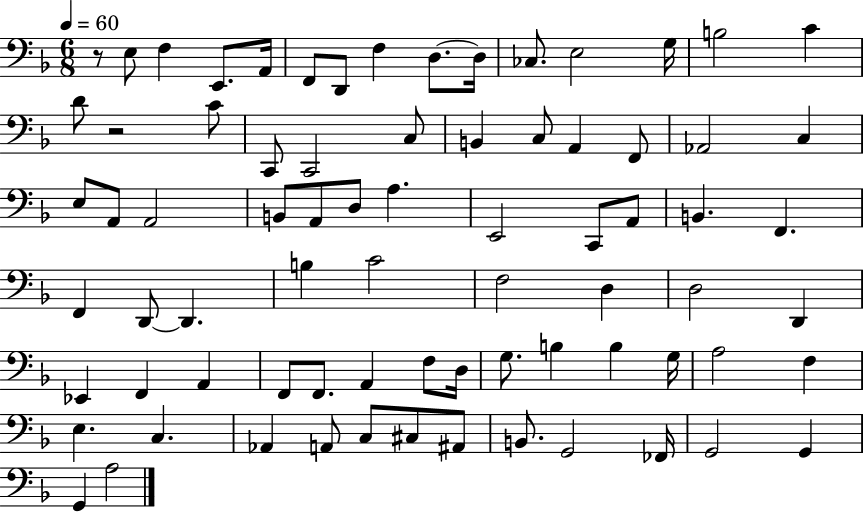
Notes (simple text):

R/e E3/e F3/q E2/e. A2/s F2/e D2/e F3/q D3/e. D3/s Cb3/e. E3/h G3/s B3/h C4/q D4/e R/h C4/e C2/e C2/h C3/e B2/q C3/e A2/q F2/e Ab2/h C3/q E3/e A2/e A2/h B2/e A2/e D3/e A3/q. E2/h C2/e A2/e B2/q. F2/q. F2/q D2/e D2/q. B3/q C4/h F3/h D3/q D3/h D2/q Eb2/q F2/q A2/q F2/e F2/e. A2/q F3/e D3/s G3/e. B3/q B3/q G3/s A3/h F3/q E3/q. C3/q. Ab2/q A2/e C3/e C#3/e A#2/e B2/e. G2/h Fb2/s G2/h G2/q G2/q A3/h